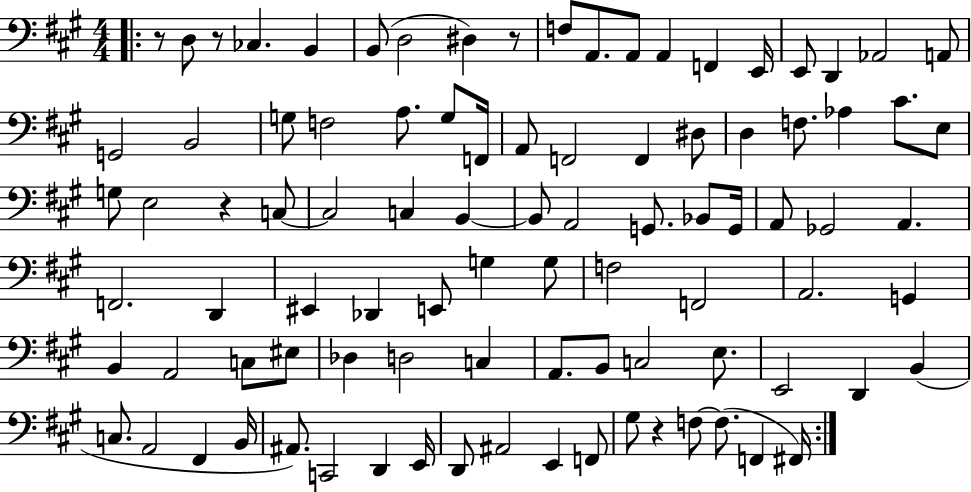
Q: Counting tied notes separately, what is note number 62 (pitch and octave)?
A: Db3